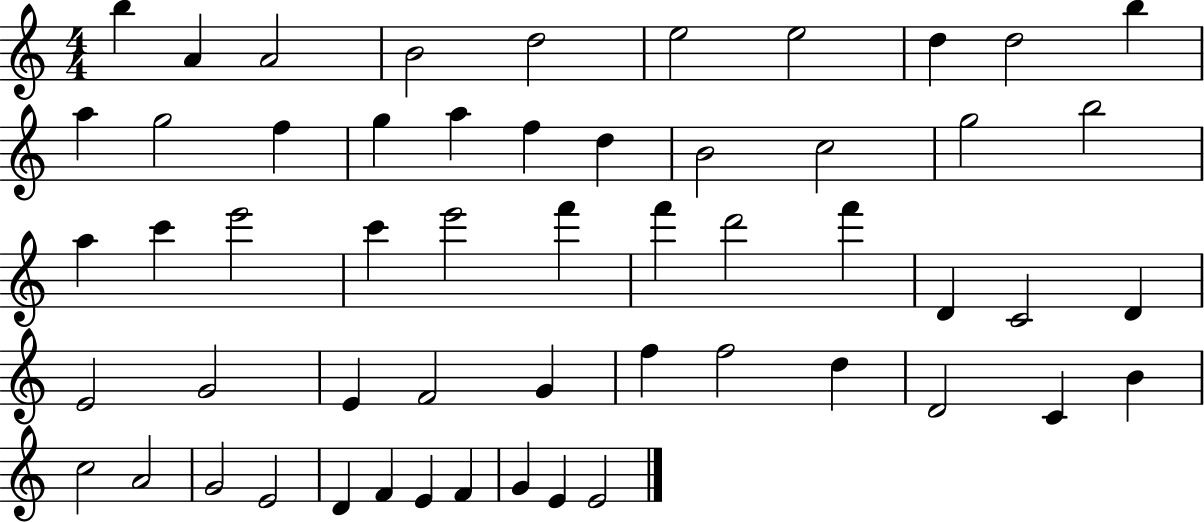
B5/q A4/q A4/h B4/h D5/h E5/h E5/h D5/q D5/h B5/q A5/q G5/h F5/q G5/q A5/q F5/q D5/q B4/h C5/h G5/h B5/h A5/q C6/q E6/h C6/q E6/h F6/q F6/q D6/h F6/q D4/q C4/h D4/q E4/h G4/h E4/q F4/h G4/q F5/q F5/h D5/q D4/h C4/q B4/q C5/h A4/h G4/h E4/h D4/q F4/q E4/q F4/q G4/q E4/q E4/h